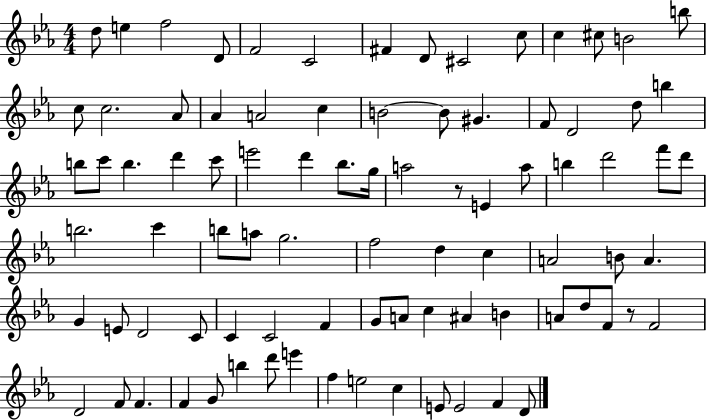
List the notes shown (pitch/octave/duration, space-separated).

D5/e E5/q F5/h D4/e F4/h C4/h F#4/q D4/e C#4/h C5/e C5/q C#5/e B4/h B5/e C5/e C5/h. Ab4/e Ab4/q A4/h C5/q B4/h B4/e G#4/q. F4/e D4/h D5/e B5/q B5/e C6/e B5/q. D6/q C6/e E6/h D6/q Bb5/e. G5/s A5/h R/e E4/q A5/e B5/q D6/h F6/e D6/e B5/h. C6/q B5/e A5/e G5/h. F5/h D5/q C5/q A4/h B4/e A4/q. G4/q E4/e D4/h C4/e C4/q C4/h F4/q G4/e A4/e C5/q A#4/q B4/q A4/e D5/e F4/e R/e F4/h D4/h F4/e F4/q. F4/q G4/e B5/q D6/e E6/q F5/q E5/h C5/q E4/e E4/h F4/q D4/e